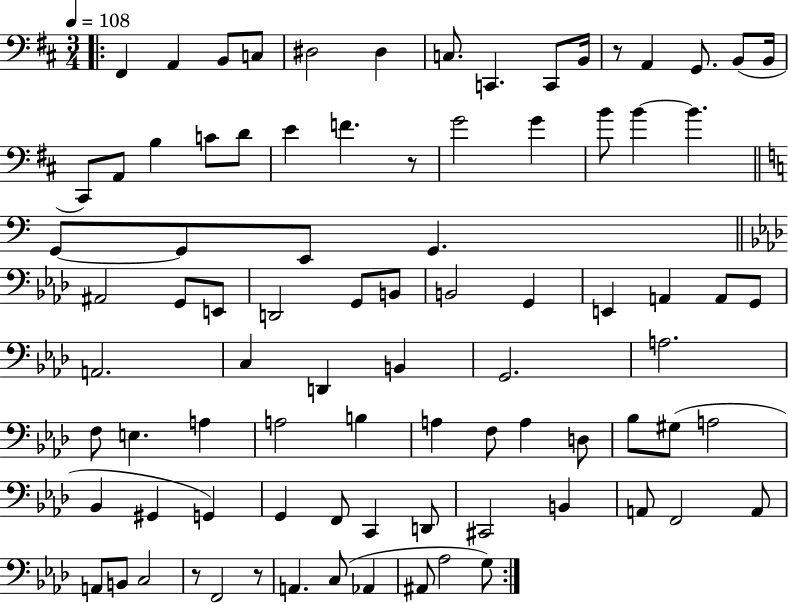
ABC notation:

X:1
T:
M:3/4
L:1/8
Q:1/4=108
K:D clef=bass
|: F,,2 A,,2 B,, =C, | ^D,4 ^D,2 | =C,3/2 =C,,3 =C,, B,,/2 | z A,,2 G,,3/2 (B,, B,,/2 |
C,,) A,, B,2 =C D | E2 =F3 z | G4 G2 | B B2- B3 ||
K:C clef=bass
G,,- G,, E,, G,,3 ||
K:Ab clef=bass
^A,,4 G,, =E,, | =D,,4 G,, =B,, | =B,,4 G,,2 | =E,,2 =A,,2 =A,, G,, |
=A,,6 | C,2 =D,,2 =B,,2 | G,,6 | =A,6 |
F, =E,3 =A,2 | =A,4 =B,2 | =A,2 F, =A,2 =D, | B, (^G, =A,4 |
B,,2 ^G,,2 =G,,2) | G,,2 F,, C,,2 =D,, | ^C,,4 =B,,2 | =A,, F,,4 =A,, |
=A,, =B,, C,4 | z F,,4 z | =A,,3 (C, _A,,2 | ^A,, _A,4 G,) :|